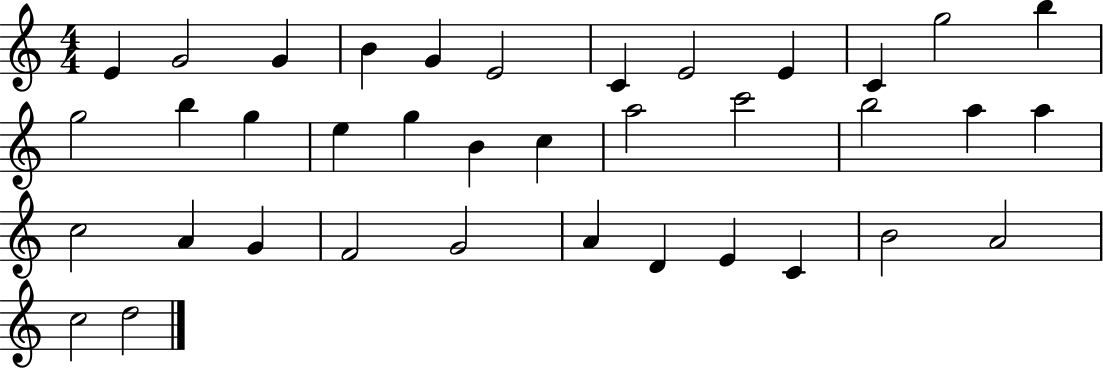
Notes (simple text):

E4/q G4/h G4/q B4/q G4/q E4/h C4/q E4/h E4/q C4/q G5/h B5/q G5/h B5/q G5/q E5/q G5/q B4/q C5/q A5/h C6/h B5/h A5/q A5/q C5/h A4/q G4/q F4/h G4/h A4/q D4/q E4/q C4/q B4/h A4/h C5/h D5/h